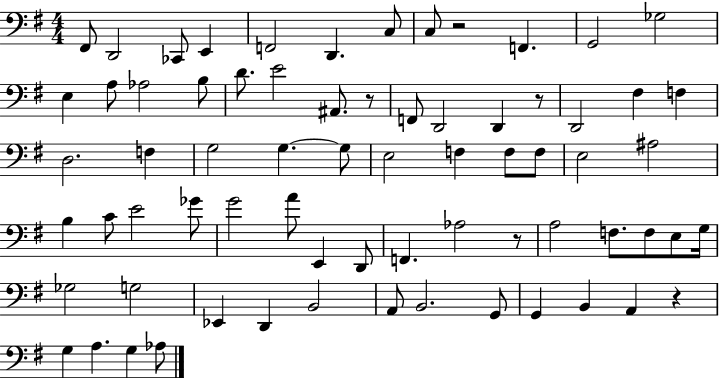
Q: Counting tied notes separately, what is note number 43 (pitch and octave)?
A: D2